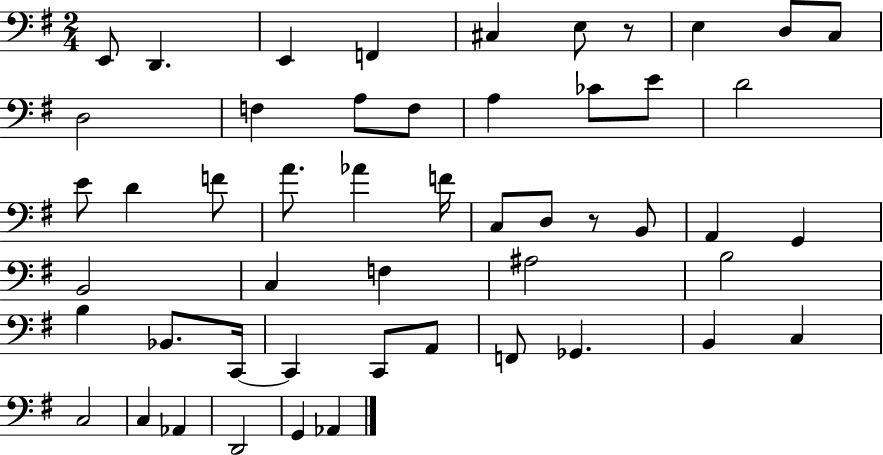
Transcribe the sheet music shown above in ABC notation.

X:1
T:
M:2/4
L:1/8
K:G clef=bass
E,, D,,3 | E,,2 =F,,2 | ^C,2 E, z | E,2 D, C, |
D,4 | =F,2 A, =F, | A,2 _C E | D4 |
E D2 =F | A3/2 _A2 =F/2 | C, D, z B,, | A,,2 G,,2 |
B,,4 | C,2 =F,2 | ^A,4 | B,4 |
B,2 _B,,3/2 C,,/2- | C,,2 C,, A,, | =F,, _G,,3 | B,,2 C,2 |
C,4 | C,2 _A,,2 | D,,4 | G,,2 _A,,2 |]